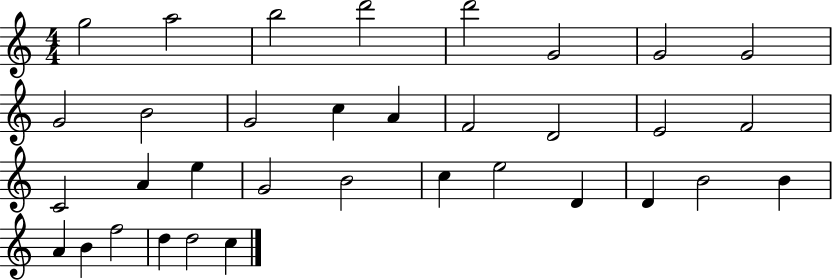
{
  \clef treble
  \numericTimeSignature
  \time 4/4
  \key c \major
  g''2 a''2 | b''2 d'''2 | d'''2 g'2 | g'2 g'2 | \break g'2 b'2 | g'2 c''4 a'4 | f'2 d'2 | e'2 f'2 | \break c'2 a'4 e''4 | g'2 b'2 | c''4 e''2 d'4 | d'4 b'2 b'4 | \break a'4 b'4 f''2 | d''4 d''2 c''4 | \bar "|."
}